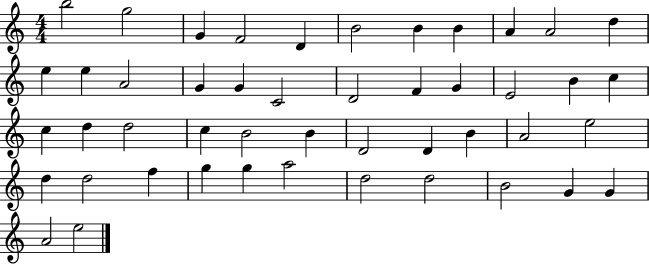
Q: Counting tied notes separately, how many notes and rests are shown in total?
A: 47